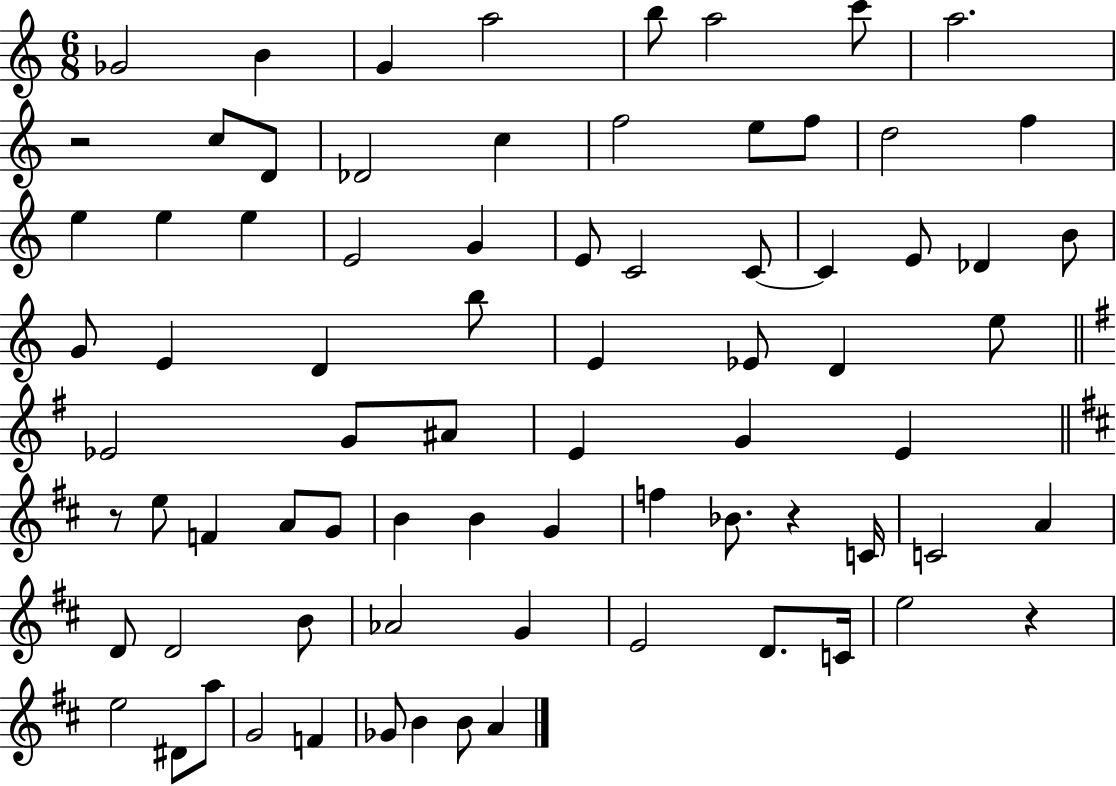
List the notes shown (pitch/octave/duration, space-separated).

Gb4/h B4/q G4/q A5/h B5/e A5/h C6/e A5/h. R/h C5/e D4/e Db4/h C5/q F5/h E5/e F5/e D5/h F5/q E5/q E5/q E5/q E4/h G4/q E4/e C4/h C4/e C4/q E4/e Db4/q B4/e G4/e E4/q D4/q B5/e E4/q Eb4/e D4/q E5/e Eb4/h G4/e A#4/e E4/q G4/q E4/q R/e E5/e F4/q A4/e G4/e B4/q B4/q G4/q F5/q Bb4/e. R/q C4/s C4/h A4/q D4/e D4/h B4/e Ab4/h G4/q E4/h D4/e. C4/s E5/h R/q E5/h D#4/e A5/e G4/h F4/q Gb4/e B4/q B4/e A4/q